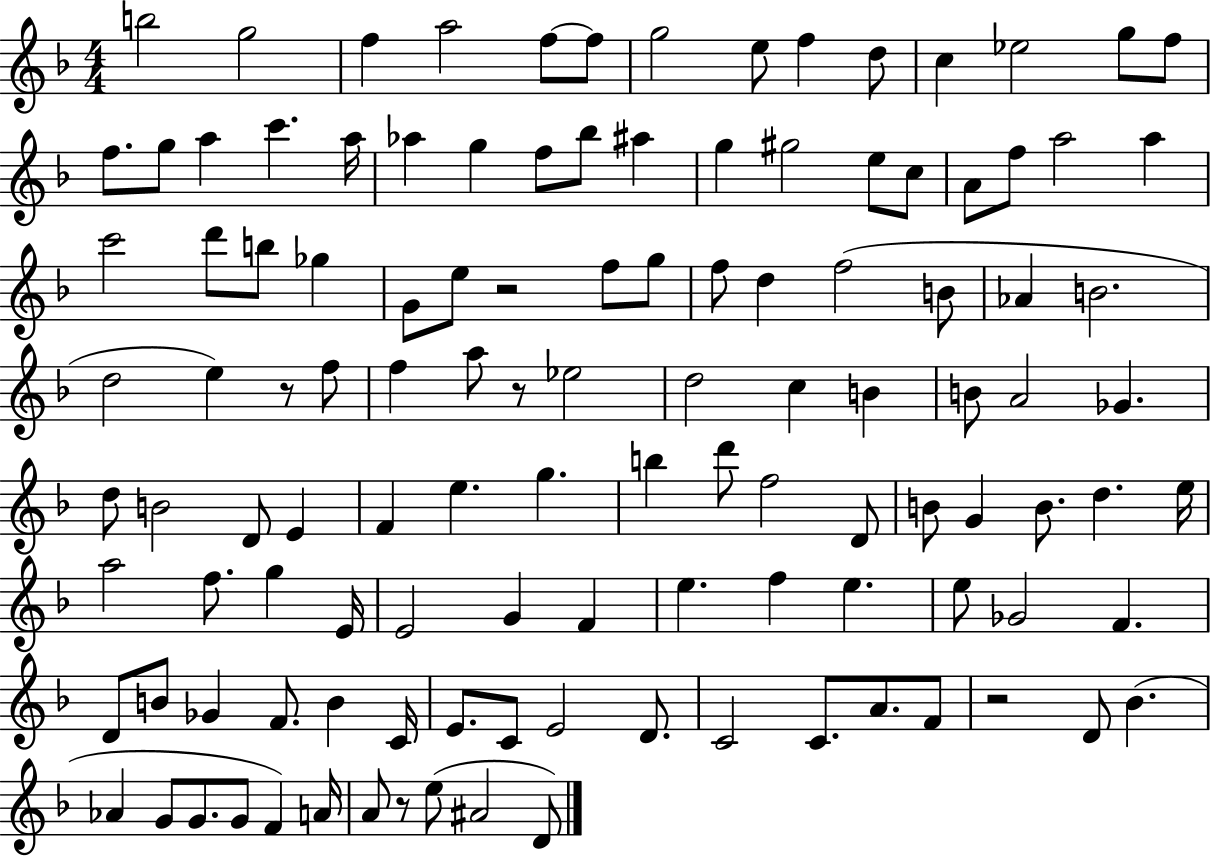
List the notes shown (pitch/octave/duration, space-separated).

B5/h G5/h F5/q A5/h F5/e F5/e G5/h E5/e F5/q D5/e C5/q Eb5/h G5/e F5/e F5/e. G5/e A5/q C6/q. A5/s Ab5/q G5/q F5/e Bb5/e A#5/q G5/q G#5/h E5/e C5/e A4/e F5/e A5/h A5/q C6/h D6/e B5/e Gb5/q G4/e E5/e R/h F5/e G5/e F5/e D5/q F5/h B4/e Ab4/q B4/h. D5/h E5/q R/e F5/e F5/q A5/e R/e Eb5/h D5/h C5/q B4/q B4/e A4/h Gb4/q. D5/e B4/h D4/e E4/q F4/q E5/q. G5/q. B5/q D6/e F5/h D4/e B4/e G4/q B4/e. D5/q. E5/s A5/h F5/e. G5/q E4/s E4/h G4/q F4/q E5/q. F5/q E5/q. E5/e Gb4/h F4/q. D4/e B4/e Gb4/q F4/e. B4/q C4/s E4/e. C4/e E4/h D4/e. C4/h C4/e. A4/e. F4/e R/h D4/e Bb4/q. Ab4/q G4/e G4/e. G4/e F4/q A4/s A4/e R/e E5/e A#4/h D4/e